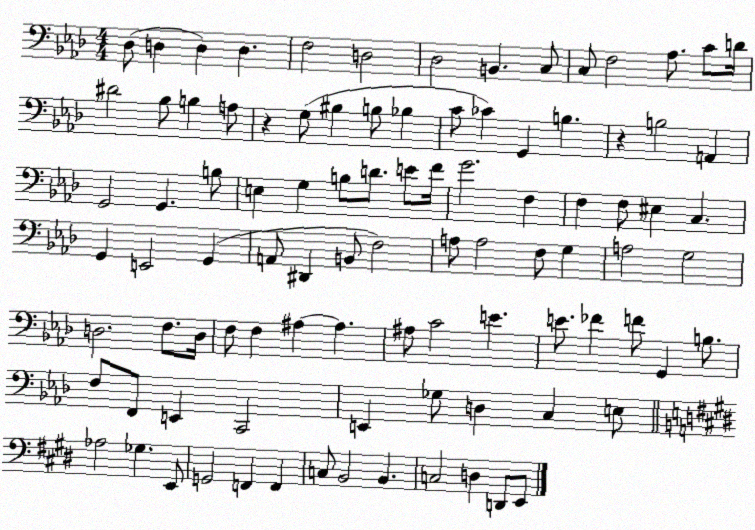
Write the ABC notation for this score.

X:1
T:
M:4/4
L:1/8
K:Ab clef=bass
(D, =D,2 =D,2) =D,3 | F,4 =D,4 | D,4 =B,,3 C, | C, F,4 A,3/2 C =D/2 |
^D4 B, =B,2 =A, | z2 (G, ^B,2 =B, _B,2 | C _C2) G,,2 =B,3 | z2 =B,4 =A,,2 |
G,,4 G,,3 =B, | =E,2 G,2 =B, =D3/2 =E F/2 | G6 F,2 | F,2 F, ^E,2 C,3 |
G,,2 =E,,4 (G,,2 | =A,, ^D,,2 =B,, F,4) | =A, =A,4 F, G,2 | =A,4 G,4 |
=D,6 F,3/2 =D,/2 | F, F,2 ^A,2- ^A,3 | ^A, C4 =E3 | =E3/2 _F2 =F G,,2 =B,3/2 |
F, F,, =E,,2 C,,4 | =E,,2 _G, =D,2 C,2 =E, ||
K:E clef=bass
_A,4 _G,3 E,, | =G,,4 =F,,2 =F,,2 | =C, B,,4 B,,3 | =C,4 =D,2 =D,, E,, |]